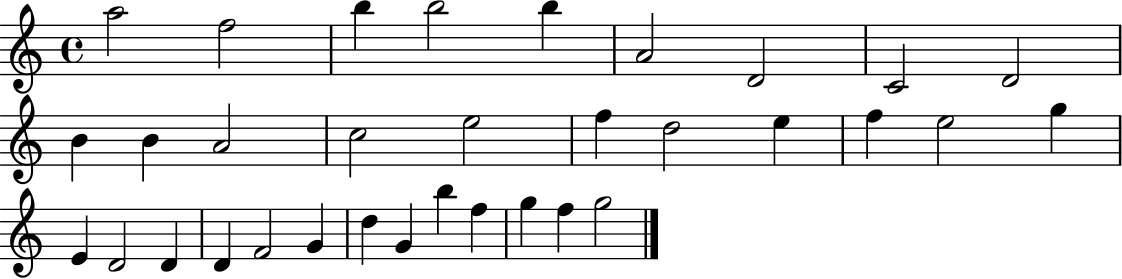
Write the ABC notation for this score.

X:1
T:
M:C
L:1/8
K:C
a4 f4 | b2 b4 b2 | A4 D4 | C4 D4 |
B2 B2 A4 | c4 e4 | f2 d4 e2 | f2 e4 g2 |
E2 D4 D2 | D2 F4 G2 | d2 G2 b2 f2 | g2 f2 g4 |]